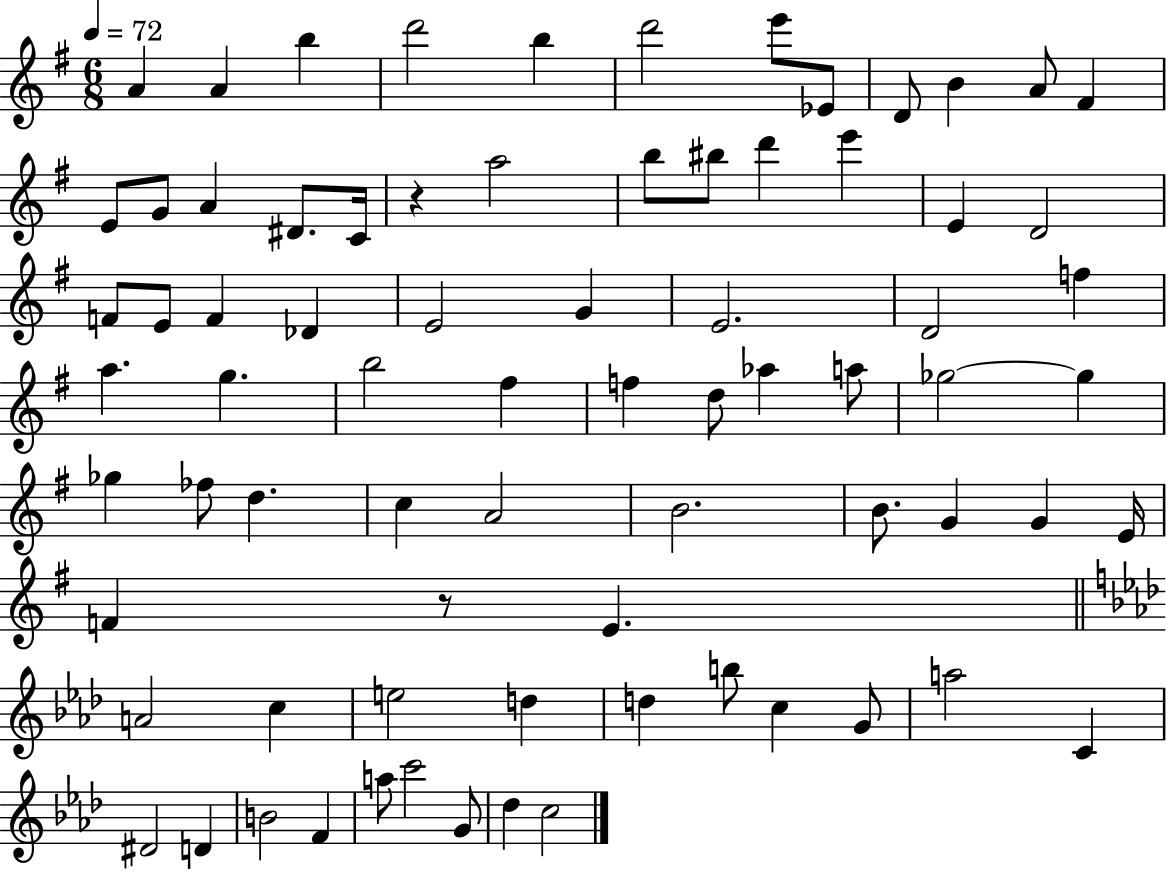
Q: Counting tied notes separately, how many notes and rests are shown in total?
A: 76